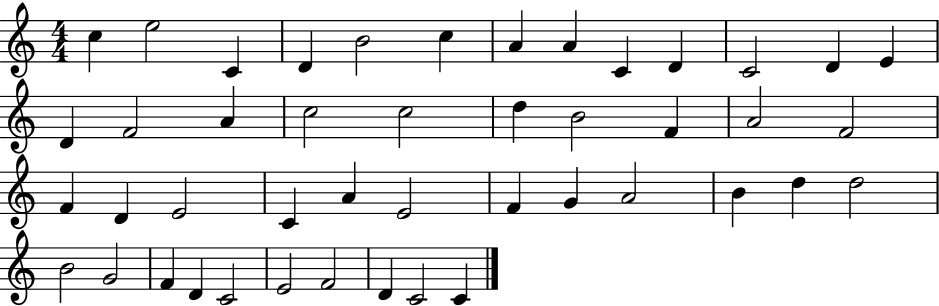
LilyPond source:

{
  \clef treble
  \numericTimeSignature
  \time 4/4
  \key c \major
  c''4 e''2 c'4 | d'4 b'2 c''4 | a'4 a'4 c'4 d'4 | c'2 d'4 e'4 | \break d'4 f'2 a'4 | c''2 c''2 | d''4 b'2 f'4 | a'2 f'2 | \break f'4 d'4 e'2 | c'4 a'4 e'2 | f'4 g'4 a'2 | b'4 d''4 d''2 | \break b'2 g'2 | f'4 d'4 c'2 | e'2 f'2 | d'4 c'2 c'4 | \break \bar "|."
}